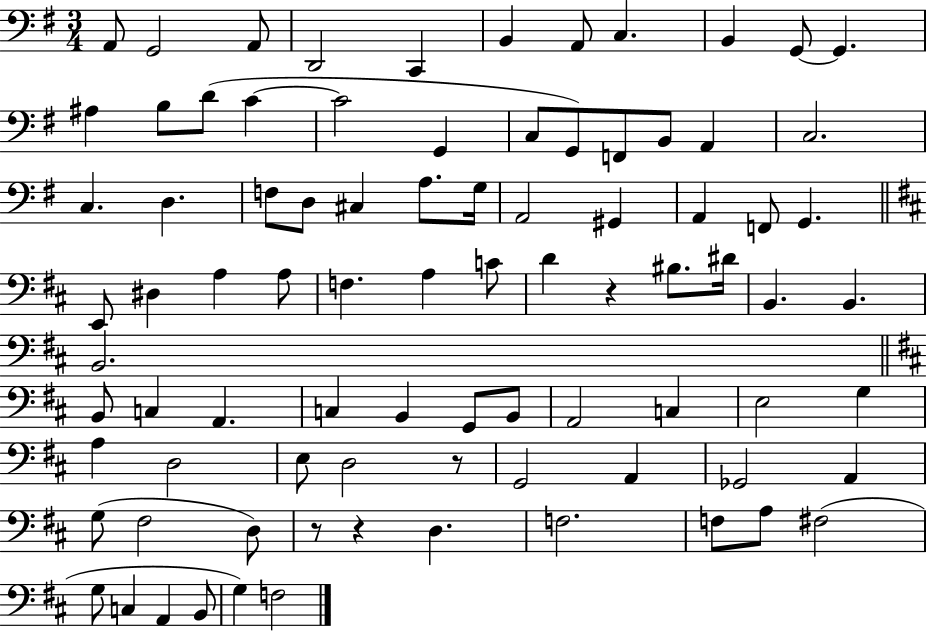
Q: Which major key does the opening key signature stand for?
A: G major